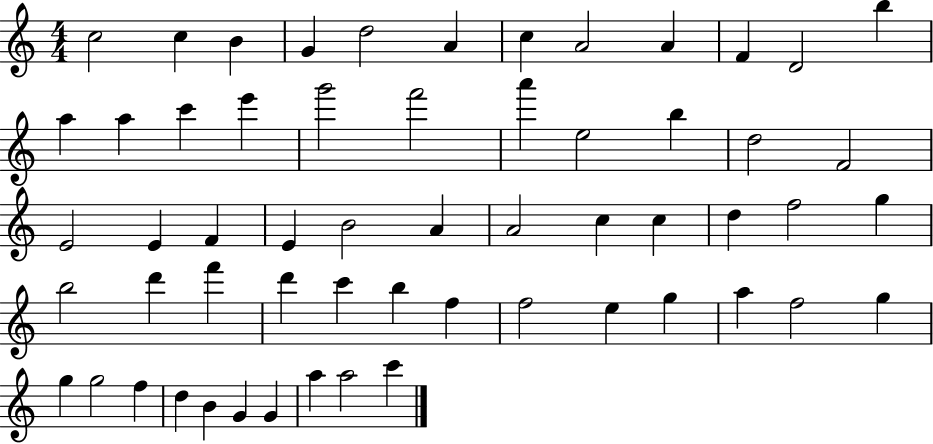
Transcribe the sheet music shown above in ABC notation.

X:1
T:
M:4/4
L:1/8
K:C
c4 c2 B2 | G2 d4 A2 | c2 A4 A2 | F2 D4 b2 |
a2 a2 c'2 e'2 | g'4 f'4 | a'2 e4 b2 | d4 F4 |
E4 E2 F2 | E2 B4 A2 | A4 c2 c2 | d2 f4 g2 |
b4 d'2 f'2 | d'2 c'2 b2 f2 | f4 e2 g2 | a2 f4 g2 |
g2 g4 f2 | d2 B2 G2 G2 | a2 a4 c'2 |]